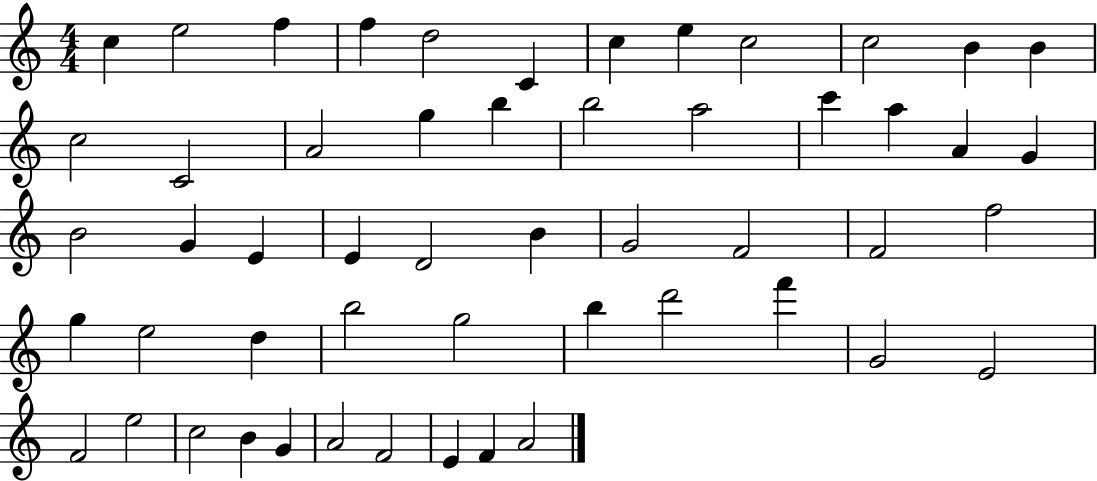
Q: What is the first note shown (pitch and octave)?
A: C5